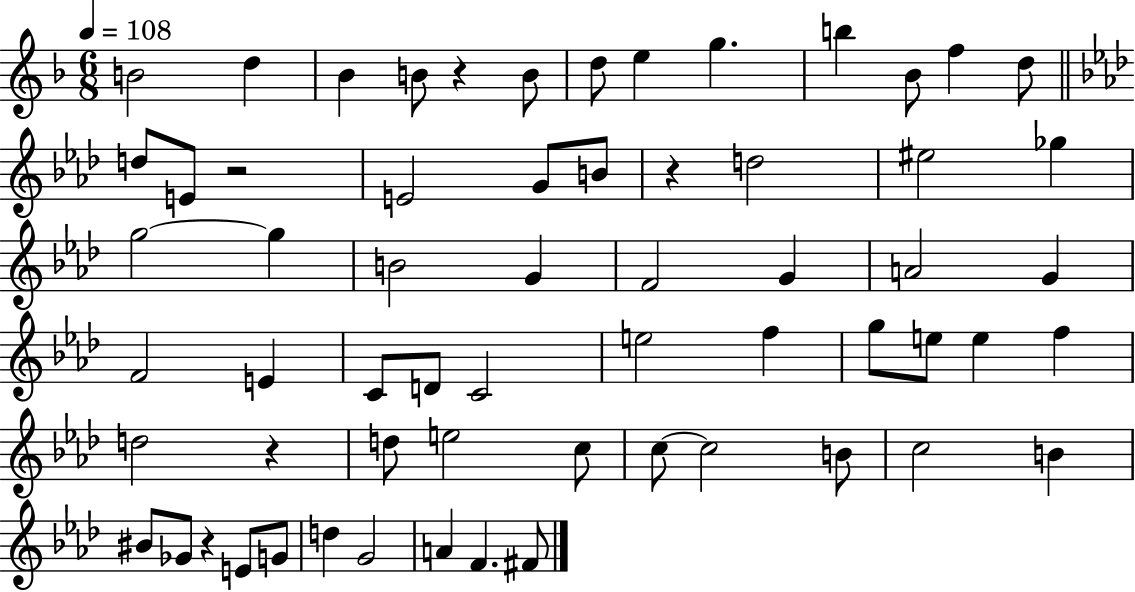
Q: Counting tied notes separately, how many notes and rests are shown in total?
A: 62